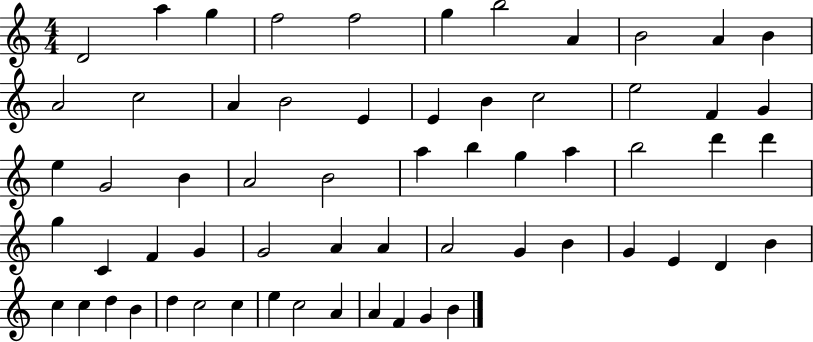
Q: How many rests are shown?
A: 0